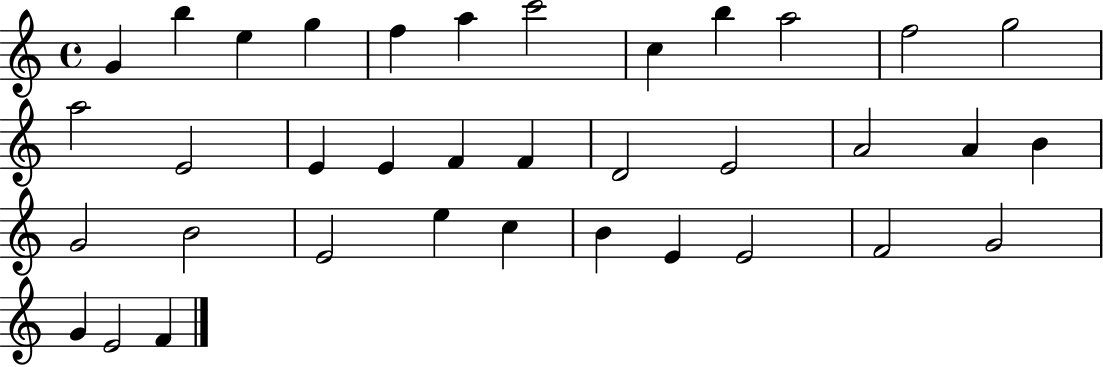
{
  \clef treble
  \time 4/4
  \defaultTimeSignature
  \key c \major
  g'4 b''4 e''4 g''4 | f''4 a''4 c'''2 | c''4 b''4 a''2 | f''2 g''2 | \break a''2 e'2 | e'4 e'4 f'4 f'4 | d'2 e'2 | a'2 a'4 b'4 | \break g'2 b'2 | e'2 e''4 c''4 | b'4 e'4 e'2 | f'2 g'2 | \break g'4 e'2 f'4 | \bar "|."
}